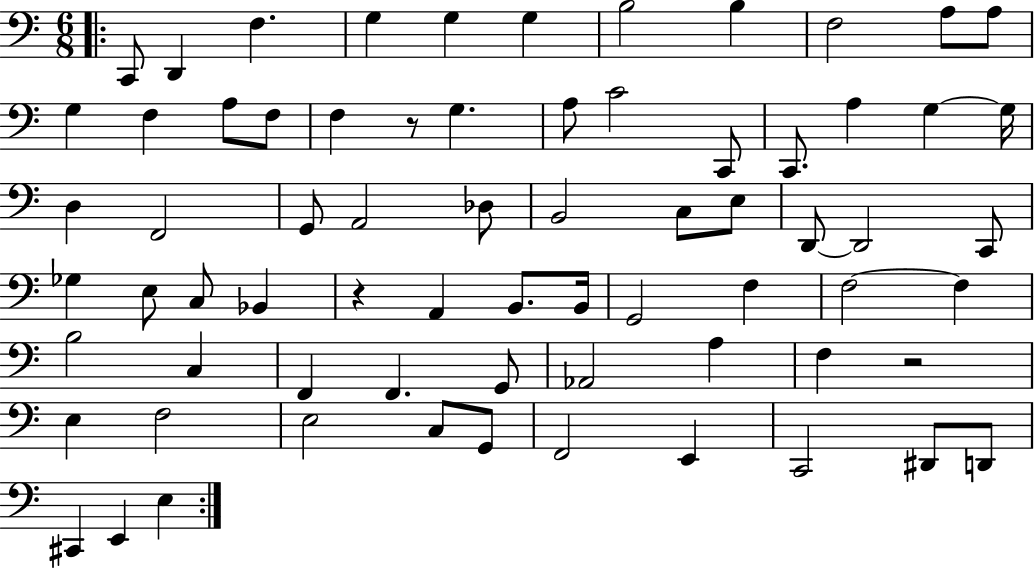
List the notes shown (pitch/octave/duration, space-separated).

C2/e D2/q F3/q. G3/q G3/q G3/q B3/h B3/q F3/h A3/e A3/e G3/q F3/q A3/e F3/e F3/q R/e G3/q. A3/e C4/h C2/e C2/e. A3/q G3/q G3/s D3/q F2/h G2/e A2/h Db3/e B2/h C3/e E3/e D2/e D2/h C2/e Gb3/q E3/e C3/e Bb2/q R/q A2/q B2/e. B2/s G2/h F3/q F3/h F3/q B3/h C3/q F2/q F2/q. G2/e Ab2/h A3/q F3/q R/h E3/q F3/h E3/h C3/e G2/e F2/h E2/q C2/h D#2/e D2/e C#2/q E2/q E3/q